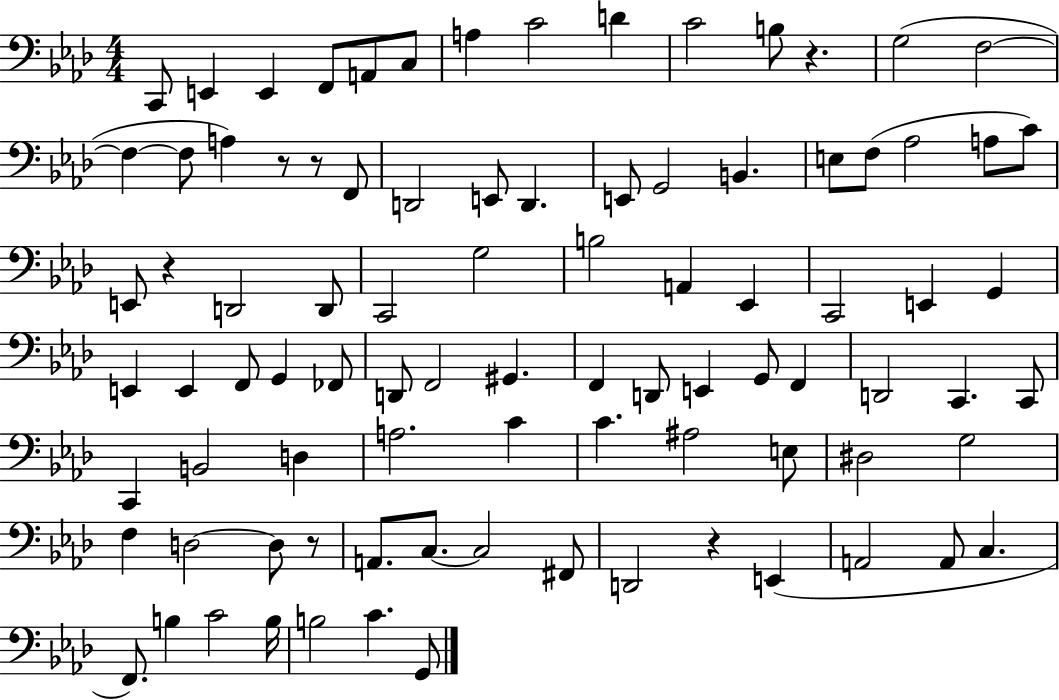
{
  \clef bass
  \numericTimeSignature
  \time 4/4
  \key aes \major
  c,8 e,4 e,4 f,8 a,8 c8 | a4 c'2 d'4 | c'2 b8 r4. | g2( f2~ | \break f4~ f8 a4) r8 r8 f,8 | d,2 e,8 d,4. | e,8 g,2 b,4. | e8 f8( aes2 a8 c'8) | \break e,8 r4 d,2 d,8 | c,2 g2 | b2 a,4 ees,4 | c,2 e,4 g,4 | \break e,4 e,4 f,8 g,4 fes,8 | d,8 f,2 gis,4. | f,4 d,8 e,4 g,8 f,4 | d,2 c,4. c,8 | \break c,4 b,2 d4 | a2. c'4 | c'4. ais2 e8 | dis2 g2 | \break f4 d2~ d8 r8 | a,8. c8.~ c2 fis,8 | d,2 r4 e,4( | a,2 a,8 c4. | \break f,8.) b4 c'2 b16 | b2 c'4. g,8 | \bar "|."
}